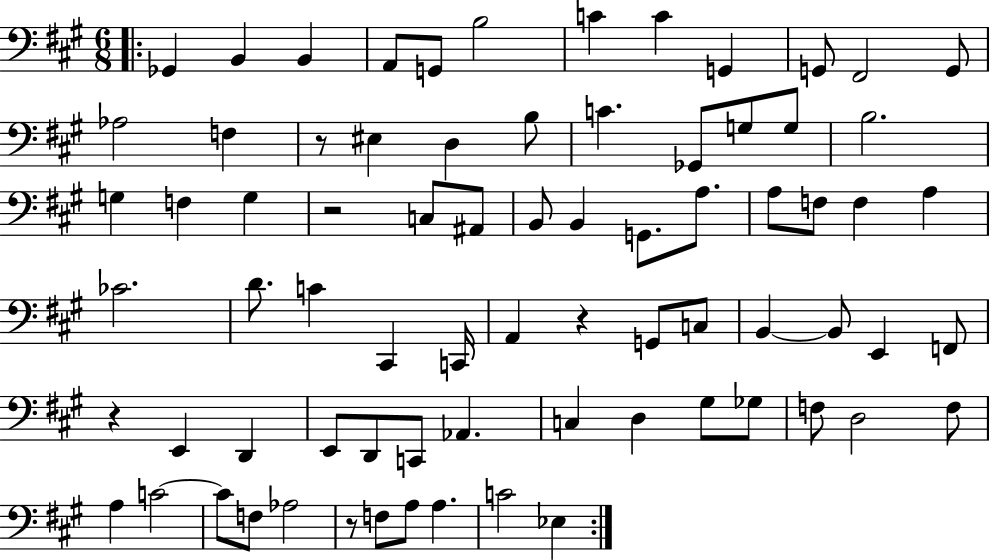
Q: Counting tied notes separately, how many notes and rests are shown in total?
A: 75